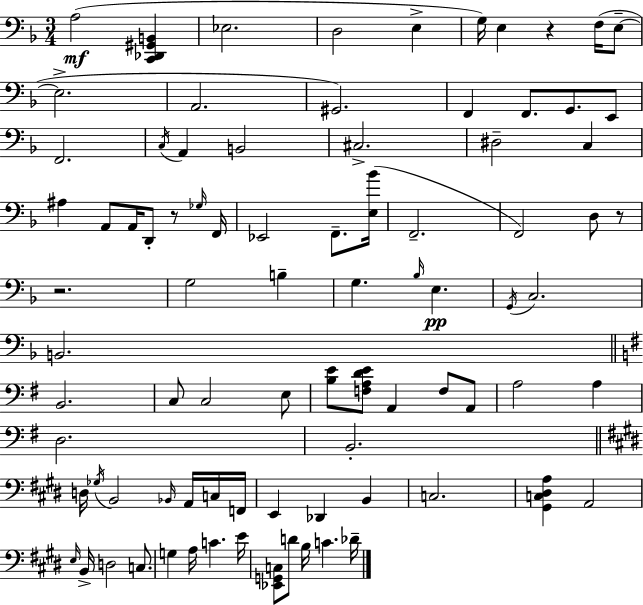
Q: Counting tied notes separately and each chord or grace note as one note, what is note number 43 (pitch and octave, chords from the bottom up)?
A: B2